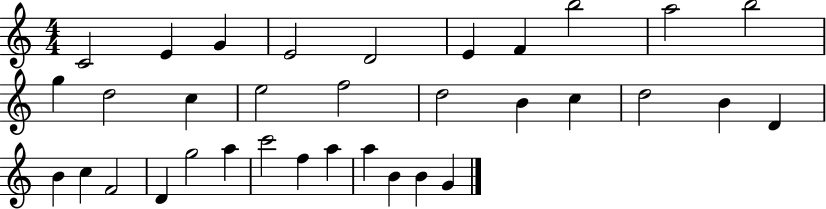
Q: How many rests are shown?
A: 0